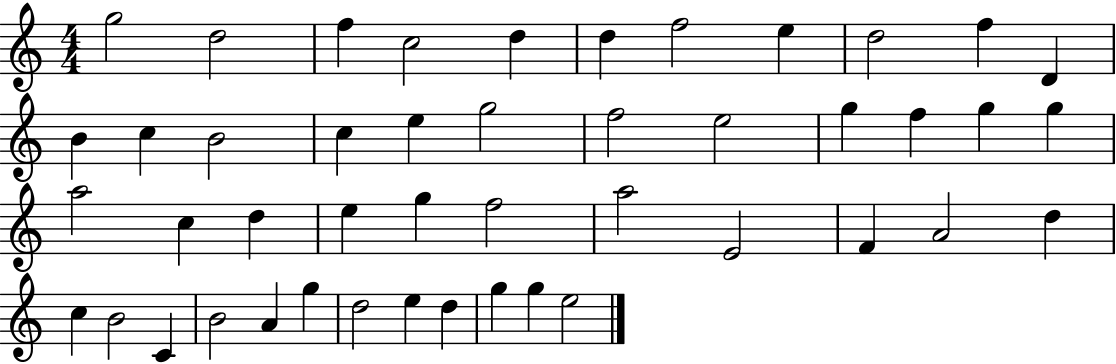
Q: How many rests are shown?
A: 0